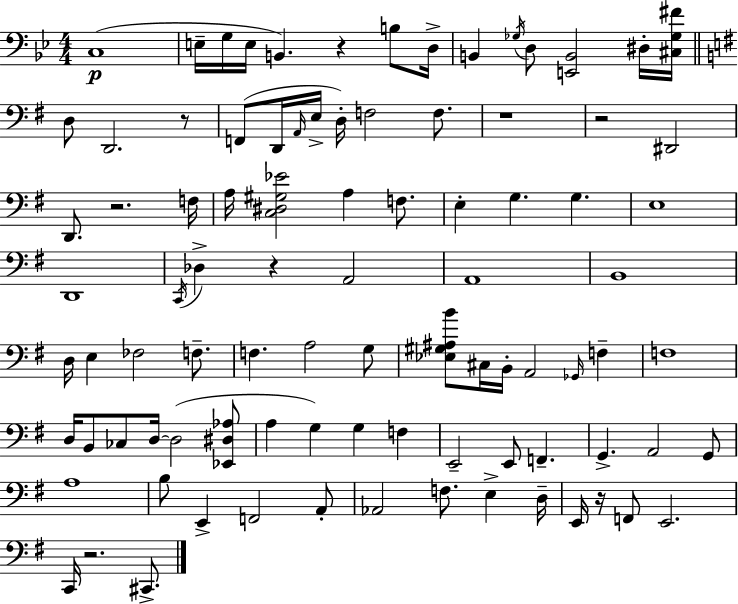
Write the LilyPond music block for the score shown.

{
  \clef bass
  \numericTimeSignature
  \time 4/4
  \key bes \major
  c1(\p | e16-- g16 e16 b,4.) r4 b8 d16-> | b,4 \acciaccatura { ges16 } d8 <e, b,>2 dis16-. <cis ges fis'>16 | \bar "||" \break \key g \major d8 d,2. r8 | f,8( d,16 \grace { a,16 } e16-> d16-.) f2 f8. | r1 | r2 dis,2 | \break d,8. r2. f16 | a16 <c dis gis ees'>2 a4 f8. | e4-. g4. g4. | e1 | \break d,1 | \acciaccatura { c,16 } des4-> r4 a,2 | a,1 | b,1 | \break d16 e4 fes2 f8.-- | f4. a2 g8 | <ees gis ais b'>8 cis16 b,16-. a,2 \grace { ges,16 } f4-- | f1 | \break d16 b,8 ces8 d16~ d2( <ees, dis aes>8 | a4 g4) g4 f4 | e,2-- e,8 f,4.-- | g,4.-> a,2 g,8 | \break a1 | b8 e,4-> f,2 a,8-. | aes,2 f8. e4-> d16-- | e,16 r16 f,8 e,2. | \break c,16 r2. cis,8.-> | \bar "|."
}